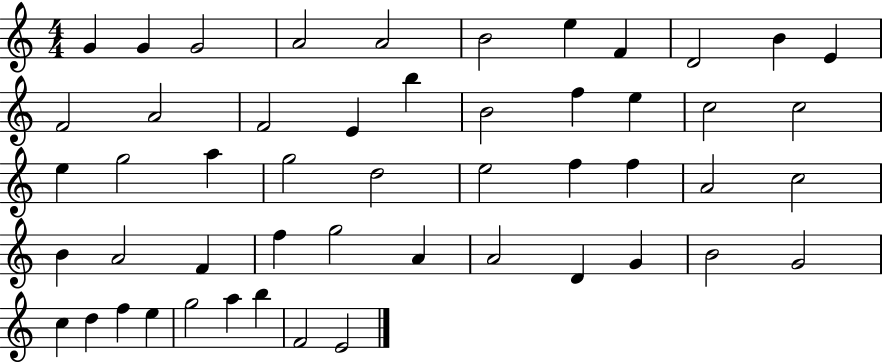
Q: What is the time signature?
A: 4/4